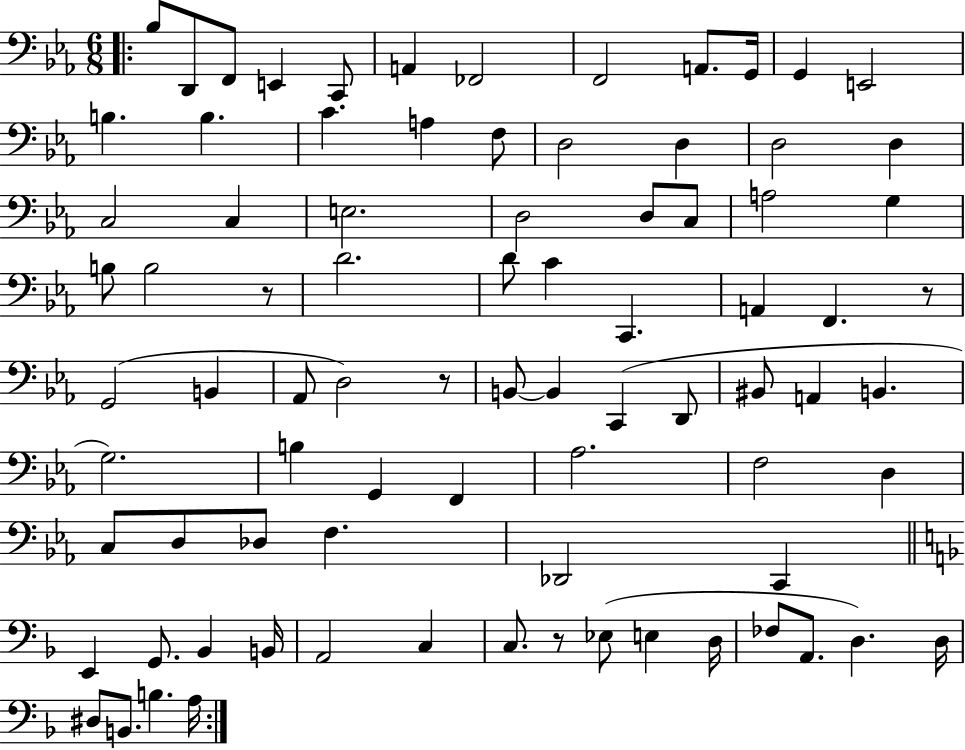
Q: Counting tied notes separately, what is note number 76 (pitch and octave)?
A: D#3